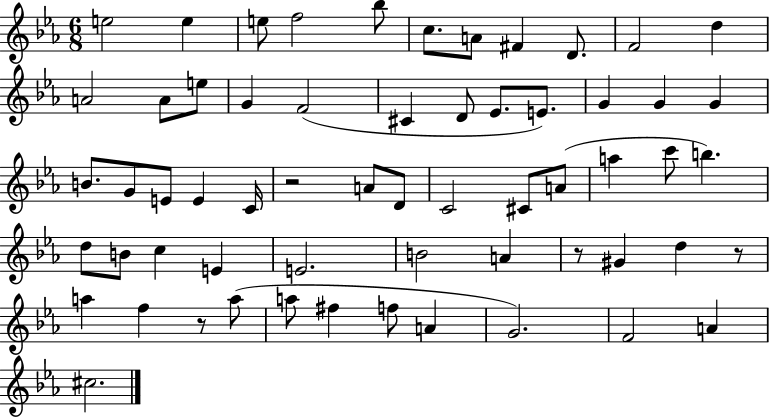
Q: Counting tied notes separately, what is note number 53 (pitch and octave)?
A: G4